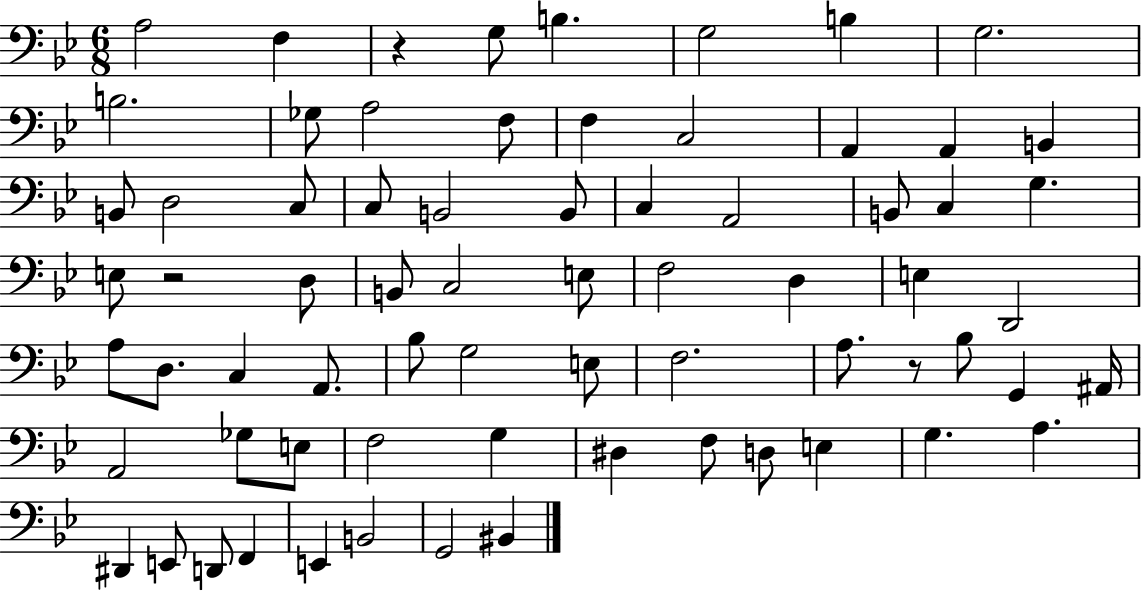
{
  \clef bass
  \numericTimeSignature
  \time 6/8
  \key bes \major
  a2 f4 | r4 g8 b4. | g2 b4 | g2. | \break b2. | ges8 a2 f8 | f4 c2 | a,4 a,4 b,4 | \break b,8 d2 c8 | c8 b,2 b,8 | c4 a,2 | b,8 c4 g4. | \break e8 r2 d8 | b,8 c2 e8 | f2 d4 | e4 d,2 | \break a8 d8. c4 a,8. | bes8 g2 e8 | f2. | a8. r8 bes8 g,4 ais,16 | \break a,2 ges8 e8 | f2 g4 | dis4 f8 d8 e4 | g4. a4. | \break dis,4 e,8 d,8 f,4 | e,4 b,2 | g,2 bis,4 | \bar "|."
}